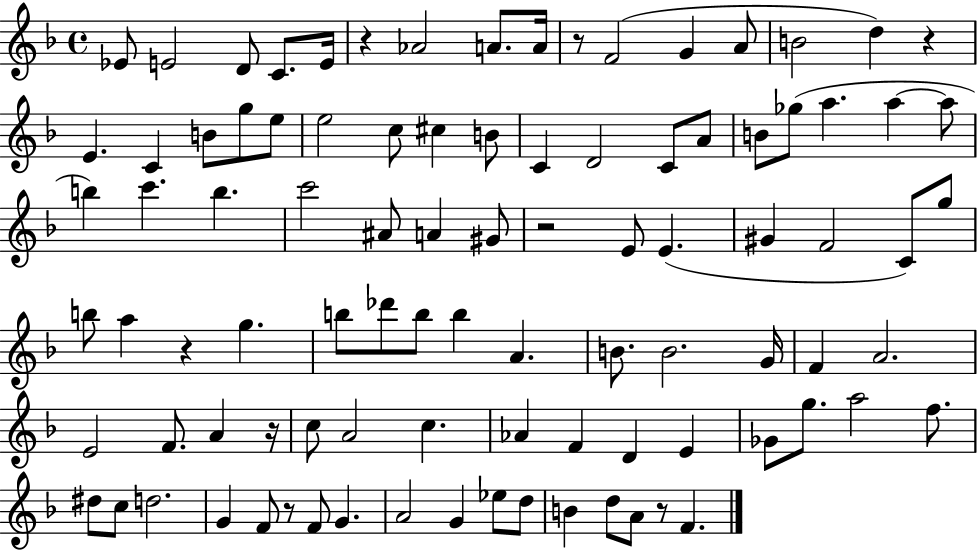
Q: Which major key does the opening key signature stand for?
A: F major